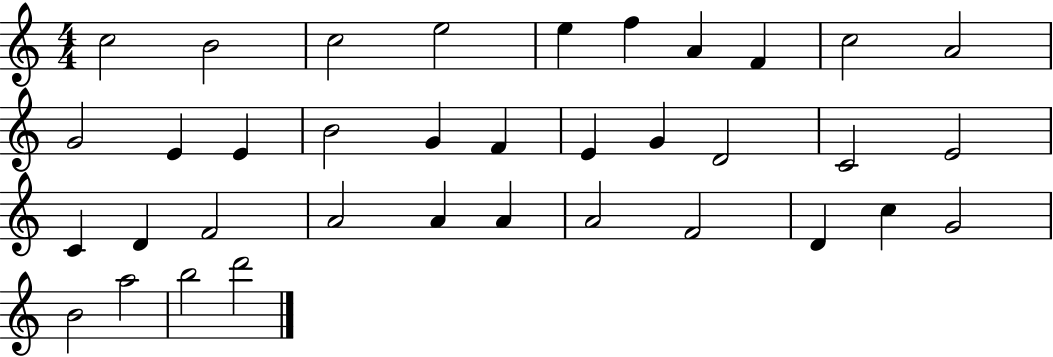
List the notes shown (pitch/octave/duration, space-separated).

C5/h B4/h C5/h E5/h E5/q F5/q A4/q F4/q C5/h A4/h G4/h E4/q E4/q B4/h G4/q F4/q E4/q G4/q D4/h C4/h E4/h C4/q D4/q F4/h A4/h A4/q A4/q A4/h F4/h D4/q C5/q G4/h B4/h A5/h B5/h D6/h